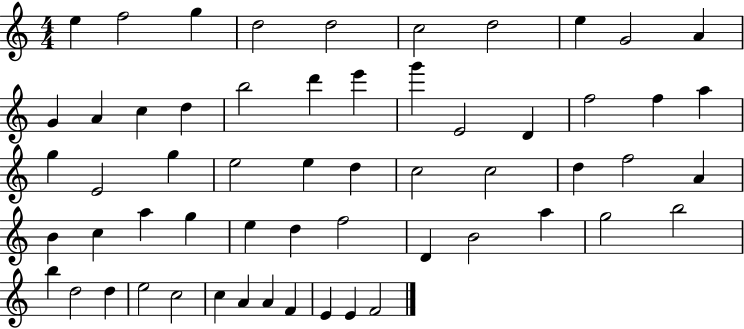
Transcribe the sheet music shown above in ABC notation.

X:1
T:
M:4/4
L:1/8
K:C
e2 f4 g2 | d4 d4 | c4 d4 | e2 G4 A2 |
G2 A2 c2 d2 | b4 d'2 e'2 | g'2 E4 D2 | f4 f2 a2 |
g2 E4 g2 | e4 e2 d2 | c4 c4 | d2 f4 A2 |
B2 c2 a2 g2 | e2 d2 f4 | D2 B4 a2 | g4 b4 |
b2 d4 d2 | e4 c4 | c2 A2 A2 F2 | E2 E2 F4 |]